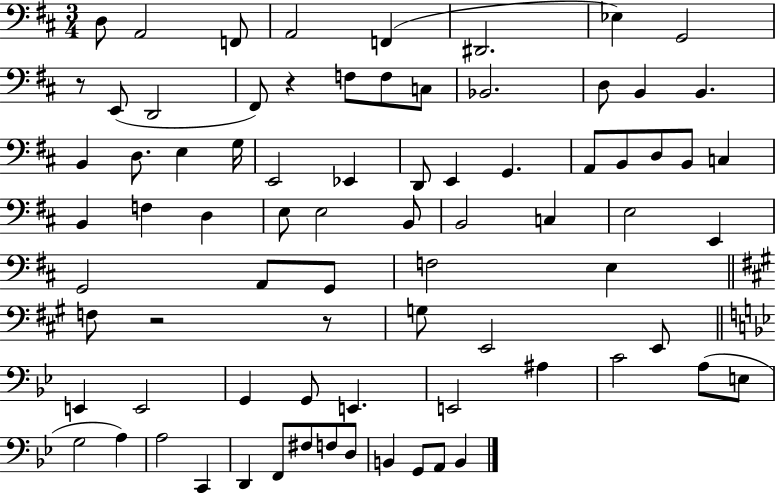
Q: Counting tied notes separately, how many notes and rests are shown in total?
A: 78